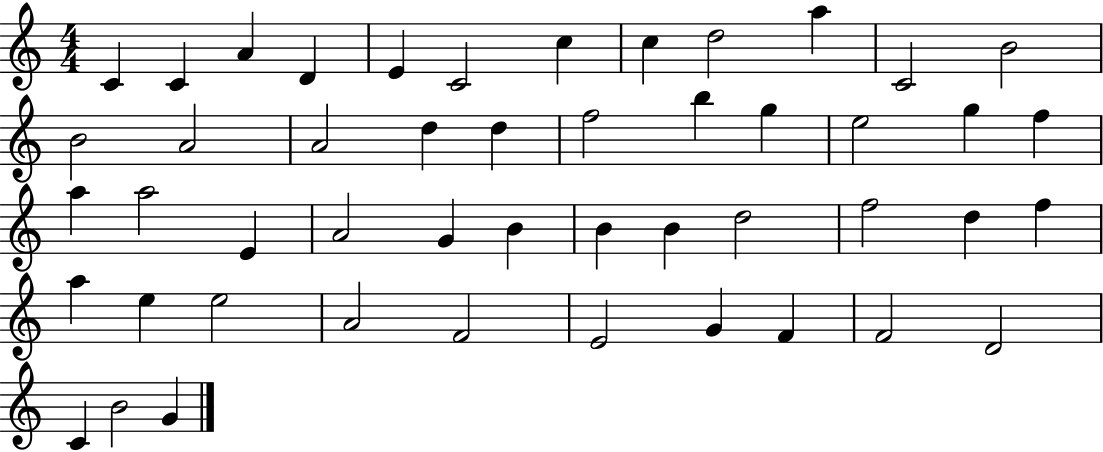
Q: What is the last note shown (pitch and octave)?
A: G4